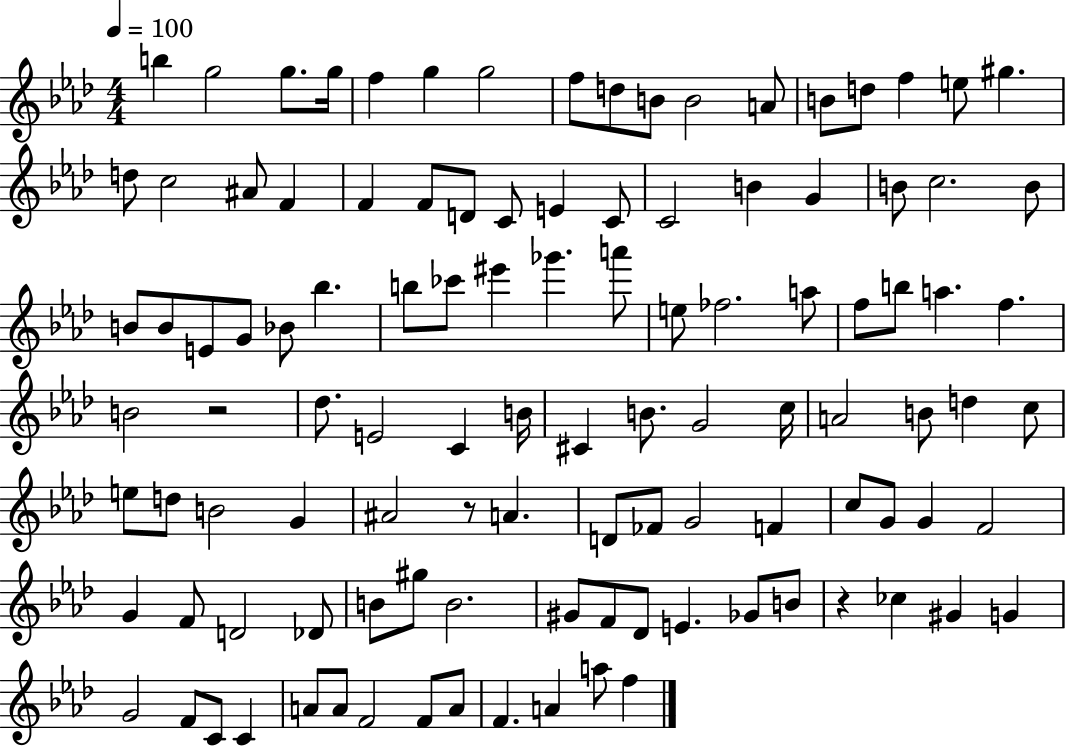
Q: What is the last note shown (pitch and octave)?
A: F5